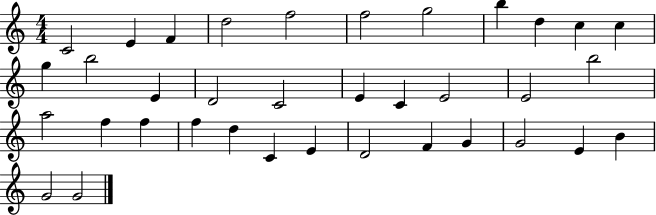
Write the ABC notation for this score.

X:1
T:
M:4/4
L:1/8
K:C
C4 E2 F2 | d4 f4 | f4 g4 | b2 d2 c2 c2 |
g2 b4 E2 | D4 C4 | E2 C2 E4 | E4 b4 |
a4 f2 f2 | f2 d2 C2 E2 | D4 F2 G2 | G4 E2 B2 |
G4 G4 |]